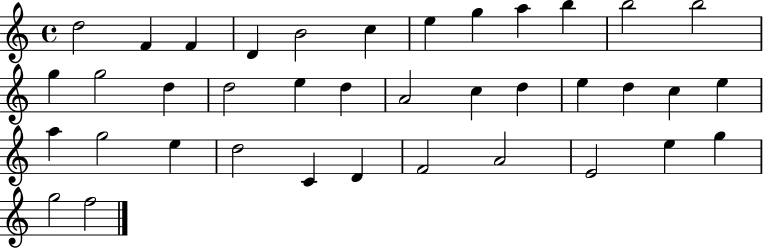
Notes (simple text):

D5/h F4/q F4/q D4/q B4/h C5/q E5/q G5/q A5/q B5/q B5/h B5/h G5/q G5/h D5/q D5/h E5/q D5/q A4/h C5/q D5/q E5/q D5/q C5/q E5/q A5/q G5/h E5/q D5/h C4/q D4/q F4/h A4/h E4/h E5/q G5/q G5/h F5/h